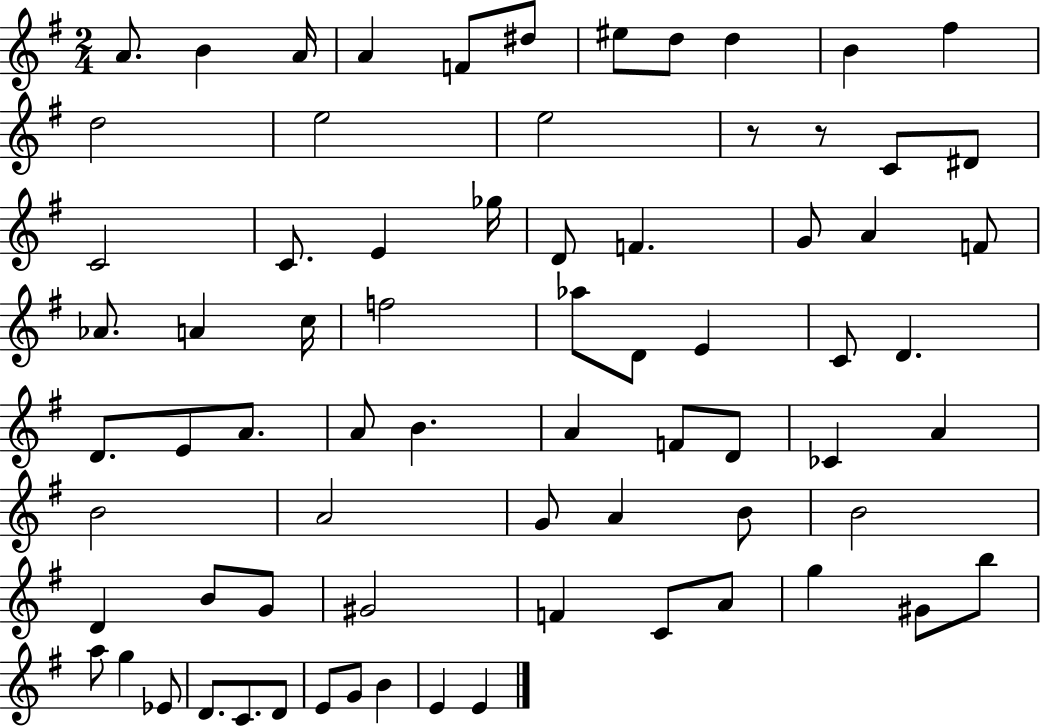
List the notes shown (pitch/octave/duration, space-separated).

A4/e. B4/q A4/s A4/q F4/e D#5/e E#5/e D5/e D5/q B4/q F#5/q D5/h E5/h E5/h R/e R/e C4/e D#4/e C4/h C4/e. E4/q Gb5/s D4/e F4/q. G4/e A4/q F4/e Ab4/e. A4/q C5/s F5/h Ab5/e D4/e E4/q C4/e D4/q. D4/e. E4/e A4/e. A4/e B4/q. A4/q F4/e D4/e Cb4/q A4/q B4/h A4/h G4/e A4/q B4/e B4/h D4/q B4/e G4/e G#4/h F4/q C4/e A4/e G5/q G#4/e B5/e A5/e G5/q Eb4/e D4/e. C4/e. D4/e E4/e G4/e B4/q E4/q E4/q